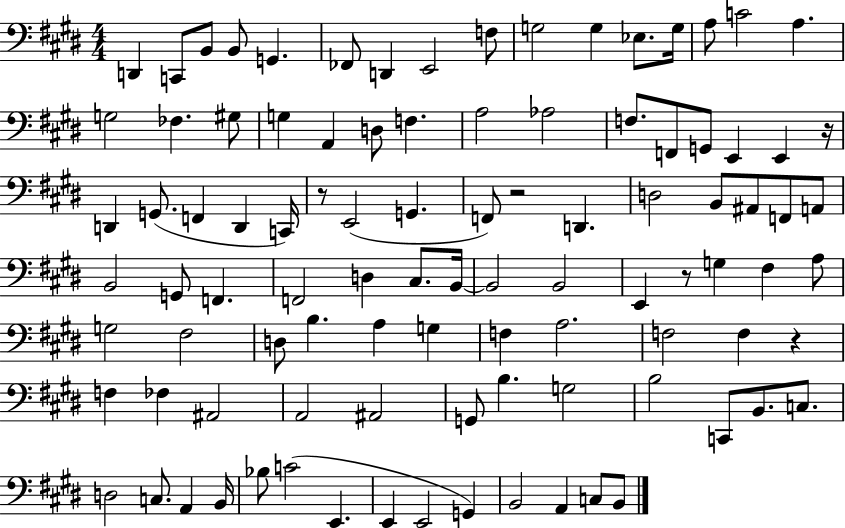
{
  \clef bass
  \numericTimeSignature
  \time 4/4
  \key e \major
  d,4 c,8 b,8 b,8 g,4. | fes,8 d,4 e,2 f8 | g2 g4 ees8. g16 | a8 c'2 a4. | \break g2 fes4. gis8 | g4 a,4 d8 f4. | a2 aes2 | f8. f,8 g,8 e,4 e,4 r16 | \break d,4 g,8.( f,4 d,4 c,16) | r8 e,2( g,4. | f,8) r2 d,4. | d2 b,8 ais,8 f,8 a,8 | \break b,2 g,8 f,4. | f,2 d4 cis8. b,16~ | b,2 b,2 | e,4 r8 g4 fis4 a8 | \break g2 fis2 | d8 b4. a4 g4 | f4 a2. | f2 f4 r4 | \break f4 fes4 ais,2 | a,2 ais,2 | g,8 b4. g2 | b2 c,8 b,8. c8. | \break d2 c8. a,4 b,16 | bes8 c'2( e,4. | e,4 e,2 g,4) | b,2 a,4 c8 b,8 | \break \bar "|."
}